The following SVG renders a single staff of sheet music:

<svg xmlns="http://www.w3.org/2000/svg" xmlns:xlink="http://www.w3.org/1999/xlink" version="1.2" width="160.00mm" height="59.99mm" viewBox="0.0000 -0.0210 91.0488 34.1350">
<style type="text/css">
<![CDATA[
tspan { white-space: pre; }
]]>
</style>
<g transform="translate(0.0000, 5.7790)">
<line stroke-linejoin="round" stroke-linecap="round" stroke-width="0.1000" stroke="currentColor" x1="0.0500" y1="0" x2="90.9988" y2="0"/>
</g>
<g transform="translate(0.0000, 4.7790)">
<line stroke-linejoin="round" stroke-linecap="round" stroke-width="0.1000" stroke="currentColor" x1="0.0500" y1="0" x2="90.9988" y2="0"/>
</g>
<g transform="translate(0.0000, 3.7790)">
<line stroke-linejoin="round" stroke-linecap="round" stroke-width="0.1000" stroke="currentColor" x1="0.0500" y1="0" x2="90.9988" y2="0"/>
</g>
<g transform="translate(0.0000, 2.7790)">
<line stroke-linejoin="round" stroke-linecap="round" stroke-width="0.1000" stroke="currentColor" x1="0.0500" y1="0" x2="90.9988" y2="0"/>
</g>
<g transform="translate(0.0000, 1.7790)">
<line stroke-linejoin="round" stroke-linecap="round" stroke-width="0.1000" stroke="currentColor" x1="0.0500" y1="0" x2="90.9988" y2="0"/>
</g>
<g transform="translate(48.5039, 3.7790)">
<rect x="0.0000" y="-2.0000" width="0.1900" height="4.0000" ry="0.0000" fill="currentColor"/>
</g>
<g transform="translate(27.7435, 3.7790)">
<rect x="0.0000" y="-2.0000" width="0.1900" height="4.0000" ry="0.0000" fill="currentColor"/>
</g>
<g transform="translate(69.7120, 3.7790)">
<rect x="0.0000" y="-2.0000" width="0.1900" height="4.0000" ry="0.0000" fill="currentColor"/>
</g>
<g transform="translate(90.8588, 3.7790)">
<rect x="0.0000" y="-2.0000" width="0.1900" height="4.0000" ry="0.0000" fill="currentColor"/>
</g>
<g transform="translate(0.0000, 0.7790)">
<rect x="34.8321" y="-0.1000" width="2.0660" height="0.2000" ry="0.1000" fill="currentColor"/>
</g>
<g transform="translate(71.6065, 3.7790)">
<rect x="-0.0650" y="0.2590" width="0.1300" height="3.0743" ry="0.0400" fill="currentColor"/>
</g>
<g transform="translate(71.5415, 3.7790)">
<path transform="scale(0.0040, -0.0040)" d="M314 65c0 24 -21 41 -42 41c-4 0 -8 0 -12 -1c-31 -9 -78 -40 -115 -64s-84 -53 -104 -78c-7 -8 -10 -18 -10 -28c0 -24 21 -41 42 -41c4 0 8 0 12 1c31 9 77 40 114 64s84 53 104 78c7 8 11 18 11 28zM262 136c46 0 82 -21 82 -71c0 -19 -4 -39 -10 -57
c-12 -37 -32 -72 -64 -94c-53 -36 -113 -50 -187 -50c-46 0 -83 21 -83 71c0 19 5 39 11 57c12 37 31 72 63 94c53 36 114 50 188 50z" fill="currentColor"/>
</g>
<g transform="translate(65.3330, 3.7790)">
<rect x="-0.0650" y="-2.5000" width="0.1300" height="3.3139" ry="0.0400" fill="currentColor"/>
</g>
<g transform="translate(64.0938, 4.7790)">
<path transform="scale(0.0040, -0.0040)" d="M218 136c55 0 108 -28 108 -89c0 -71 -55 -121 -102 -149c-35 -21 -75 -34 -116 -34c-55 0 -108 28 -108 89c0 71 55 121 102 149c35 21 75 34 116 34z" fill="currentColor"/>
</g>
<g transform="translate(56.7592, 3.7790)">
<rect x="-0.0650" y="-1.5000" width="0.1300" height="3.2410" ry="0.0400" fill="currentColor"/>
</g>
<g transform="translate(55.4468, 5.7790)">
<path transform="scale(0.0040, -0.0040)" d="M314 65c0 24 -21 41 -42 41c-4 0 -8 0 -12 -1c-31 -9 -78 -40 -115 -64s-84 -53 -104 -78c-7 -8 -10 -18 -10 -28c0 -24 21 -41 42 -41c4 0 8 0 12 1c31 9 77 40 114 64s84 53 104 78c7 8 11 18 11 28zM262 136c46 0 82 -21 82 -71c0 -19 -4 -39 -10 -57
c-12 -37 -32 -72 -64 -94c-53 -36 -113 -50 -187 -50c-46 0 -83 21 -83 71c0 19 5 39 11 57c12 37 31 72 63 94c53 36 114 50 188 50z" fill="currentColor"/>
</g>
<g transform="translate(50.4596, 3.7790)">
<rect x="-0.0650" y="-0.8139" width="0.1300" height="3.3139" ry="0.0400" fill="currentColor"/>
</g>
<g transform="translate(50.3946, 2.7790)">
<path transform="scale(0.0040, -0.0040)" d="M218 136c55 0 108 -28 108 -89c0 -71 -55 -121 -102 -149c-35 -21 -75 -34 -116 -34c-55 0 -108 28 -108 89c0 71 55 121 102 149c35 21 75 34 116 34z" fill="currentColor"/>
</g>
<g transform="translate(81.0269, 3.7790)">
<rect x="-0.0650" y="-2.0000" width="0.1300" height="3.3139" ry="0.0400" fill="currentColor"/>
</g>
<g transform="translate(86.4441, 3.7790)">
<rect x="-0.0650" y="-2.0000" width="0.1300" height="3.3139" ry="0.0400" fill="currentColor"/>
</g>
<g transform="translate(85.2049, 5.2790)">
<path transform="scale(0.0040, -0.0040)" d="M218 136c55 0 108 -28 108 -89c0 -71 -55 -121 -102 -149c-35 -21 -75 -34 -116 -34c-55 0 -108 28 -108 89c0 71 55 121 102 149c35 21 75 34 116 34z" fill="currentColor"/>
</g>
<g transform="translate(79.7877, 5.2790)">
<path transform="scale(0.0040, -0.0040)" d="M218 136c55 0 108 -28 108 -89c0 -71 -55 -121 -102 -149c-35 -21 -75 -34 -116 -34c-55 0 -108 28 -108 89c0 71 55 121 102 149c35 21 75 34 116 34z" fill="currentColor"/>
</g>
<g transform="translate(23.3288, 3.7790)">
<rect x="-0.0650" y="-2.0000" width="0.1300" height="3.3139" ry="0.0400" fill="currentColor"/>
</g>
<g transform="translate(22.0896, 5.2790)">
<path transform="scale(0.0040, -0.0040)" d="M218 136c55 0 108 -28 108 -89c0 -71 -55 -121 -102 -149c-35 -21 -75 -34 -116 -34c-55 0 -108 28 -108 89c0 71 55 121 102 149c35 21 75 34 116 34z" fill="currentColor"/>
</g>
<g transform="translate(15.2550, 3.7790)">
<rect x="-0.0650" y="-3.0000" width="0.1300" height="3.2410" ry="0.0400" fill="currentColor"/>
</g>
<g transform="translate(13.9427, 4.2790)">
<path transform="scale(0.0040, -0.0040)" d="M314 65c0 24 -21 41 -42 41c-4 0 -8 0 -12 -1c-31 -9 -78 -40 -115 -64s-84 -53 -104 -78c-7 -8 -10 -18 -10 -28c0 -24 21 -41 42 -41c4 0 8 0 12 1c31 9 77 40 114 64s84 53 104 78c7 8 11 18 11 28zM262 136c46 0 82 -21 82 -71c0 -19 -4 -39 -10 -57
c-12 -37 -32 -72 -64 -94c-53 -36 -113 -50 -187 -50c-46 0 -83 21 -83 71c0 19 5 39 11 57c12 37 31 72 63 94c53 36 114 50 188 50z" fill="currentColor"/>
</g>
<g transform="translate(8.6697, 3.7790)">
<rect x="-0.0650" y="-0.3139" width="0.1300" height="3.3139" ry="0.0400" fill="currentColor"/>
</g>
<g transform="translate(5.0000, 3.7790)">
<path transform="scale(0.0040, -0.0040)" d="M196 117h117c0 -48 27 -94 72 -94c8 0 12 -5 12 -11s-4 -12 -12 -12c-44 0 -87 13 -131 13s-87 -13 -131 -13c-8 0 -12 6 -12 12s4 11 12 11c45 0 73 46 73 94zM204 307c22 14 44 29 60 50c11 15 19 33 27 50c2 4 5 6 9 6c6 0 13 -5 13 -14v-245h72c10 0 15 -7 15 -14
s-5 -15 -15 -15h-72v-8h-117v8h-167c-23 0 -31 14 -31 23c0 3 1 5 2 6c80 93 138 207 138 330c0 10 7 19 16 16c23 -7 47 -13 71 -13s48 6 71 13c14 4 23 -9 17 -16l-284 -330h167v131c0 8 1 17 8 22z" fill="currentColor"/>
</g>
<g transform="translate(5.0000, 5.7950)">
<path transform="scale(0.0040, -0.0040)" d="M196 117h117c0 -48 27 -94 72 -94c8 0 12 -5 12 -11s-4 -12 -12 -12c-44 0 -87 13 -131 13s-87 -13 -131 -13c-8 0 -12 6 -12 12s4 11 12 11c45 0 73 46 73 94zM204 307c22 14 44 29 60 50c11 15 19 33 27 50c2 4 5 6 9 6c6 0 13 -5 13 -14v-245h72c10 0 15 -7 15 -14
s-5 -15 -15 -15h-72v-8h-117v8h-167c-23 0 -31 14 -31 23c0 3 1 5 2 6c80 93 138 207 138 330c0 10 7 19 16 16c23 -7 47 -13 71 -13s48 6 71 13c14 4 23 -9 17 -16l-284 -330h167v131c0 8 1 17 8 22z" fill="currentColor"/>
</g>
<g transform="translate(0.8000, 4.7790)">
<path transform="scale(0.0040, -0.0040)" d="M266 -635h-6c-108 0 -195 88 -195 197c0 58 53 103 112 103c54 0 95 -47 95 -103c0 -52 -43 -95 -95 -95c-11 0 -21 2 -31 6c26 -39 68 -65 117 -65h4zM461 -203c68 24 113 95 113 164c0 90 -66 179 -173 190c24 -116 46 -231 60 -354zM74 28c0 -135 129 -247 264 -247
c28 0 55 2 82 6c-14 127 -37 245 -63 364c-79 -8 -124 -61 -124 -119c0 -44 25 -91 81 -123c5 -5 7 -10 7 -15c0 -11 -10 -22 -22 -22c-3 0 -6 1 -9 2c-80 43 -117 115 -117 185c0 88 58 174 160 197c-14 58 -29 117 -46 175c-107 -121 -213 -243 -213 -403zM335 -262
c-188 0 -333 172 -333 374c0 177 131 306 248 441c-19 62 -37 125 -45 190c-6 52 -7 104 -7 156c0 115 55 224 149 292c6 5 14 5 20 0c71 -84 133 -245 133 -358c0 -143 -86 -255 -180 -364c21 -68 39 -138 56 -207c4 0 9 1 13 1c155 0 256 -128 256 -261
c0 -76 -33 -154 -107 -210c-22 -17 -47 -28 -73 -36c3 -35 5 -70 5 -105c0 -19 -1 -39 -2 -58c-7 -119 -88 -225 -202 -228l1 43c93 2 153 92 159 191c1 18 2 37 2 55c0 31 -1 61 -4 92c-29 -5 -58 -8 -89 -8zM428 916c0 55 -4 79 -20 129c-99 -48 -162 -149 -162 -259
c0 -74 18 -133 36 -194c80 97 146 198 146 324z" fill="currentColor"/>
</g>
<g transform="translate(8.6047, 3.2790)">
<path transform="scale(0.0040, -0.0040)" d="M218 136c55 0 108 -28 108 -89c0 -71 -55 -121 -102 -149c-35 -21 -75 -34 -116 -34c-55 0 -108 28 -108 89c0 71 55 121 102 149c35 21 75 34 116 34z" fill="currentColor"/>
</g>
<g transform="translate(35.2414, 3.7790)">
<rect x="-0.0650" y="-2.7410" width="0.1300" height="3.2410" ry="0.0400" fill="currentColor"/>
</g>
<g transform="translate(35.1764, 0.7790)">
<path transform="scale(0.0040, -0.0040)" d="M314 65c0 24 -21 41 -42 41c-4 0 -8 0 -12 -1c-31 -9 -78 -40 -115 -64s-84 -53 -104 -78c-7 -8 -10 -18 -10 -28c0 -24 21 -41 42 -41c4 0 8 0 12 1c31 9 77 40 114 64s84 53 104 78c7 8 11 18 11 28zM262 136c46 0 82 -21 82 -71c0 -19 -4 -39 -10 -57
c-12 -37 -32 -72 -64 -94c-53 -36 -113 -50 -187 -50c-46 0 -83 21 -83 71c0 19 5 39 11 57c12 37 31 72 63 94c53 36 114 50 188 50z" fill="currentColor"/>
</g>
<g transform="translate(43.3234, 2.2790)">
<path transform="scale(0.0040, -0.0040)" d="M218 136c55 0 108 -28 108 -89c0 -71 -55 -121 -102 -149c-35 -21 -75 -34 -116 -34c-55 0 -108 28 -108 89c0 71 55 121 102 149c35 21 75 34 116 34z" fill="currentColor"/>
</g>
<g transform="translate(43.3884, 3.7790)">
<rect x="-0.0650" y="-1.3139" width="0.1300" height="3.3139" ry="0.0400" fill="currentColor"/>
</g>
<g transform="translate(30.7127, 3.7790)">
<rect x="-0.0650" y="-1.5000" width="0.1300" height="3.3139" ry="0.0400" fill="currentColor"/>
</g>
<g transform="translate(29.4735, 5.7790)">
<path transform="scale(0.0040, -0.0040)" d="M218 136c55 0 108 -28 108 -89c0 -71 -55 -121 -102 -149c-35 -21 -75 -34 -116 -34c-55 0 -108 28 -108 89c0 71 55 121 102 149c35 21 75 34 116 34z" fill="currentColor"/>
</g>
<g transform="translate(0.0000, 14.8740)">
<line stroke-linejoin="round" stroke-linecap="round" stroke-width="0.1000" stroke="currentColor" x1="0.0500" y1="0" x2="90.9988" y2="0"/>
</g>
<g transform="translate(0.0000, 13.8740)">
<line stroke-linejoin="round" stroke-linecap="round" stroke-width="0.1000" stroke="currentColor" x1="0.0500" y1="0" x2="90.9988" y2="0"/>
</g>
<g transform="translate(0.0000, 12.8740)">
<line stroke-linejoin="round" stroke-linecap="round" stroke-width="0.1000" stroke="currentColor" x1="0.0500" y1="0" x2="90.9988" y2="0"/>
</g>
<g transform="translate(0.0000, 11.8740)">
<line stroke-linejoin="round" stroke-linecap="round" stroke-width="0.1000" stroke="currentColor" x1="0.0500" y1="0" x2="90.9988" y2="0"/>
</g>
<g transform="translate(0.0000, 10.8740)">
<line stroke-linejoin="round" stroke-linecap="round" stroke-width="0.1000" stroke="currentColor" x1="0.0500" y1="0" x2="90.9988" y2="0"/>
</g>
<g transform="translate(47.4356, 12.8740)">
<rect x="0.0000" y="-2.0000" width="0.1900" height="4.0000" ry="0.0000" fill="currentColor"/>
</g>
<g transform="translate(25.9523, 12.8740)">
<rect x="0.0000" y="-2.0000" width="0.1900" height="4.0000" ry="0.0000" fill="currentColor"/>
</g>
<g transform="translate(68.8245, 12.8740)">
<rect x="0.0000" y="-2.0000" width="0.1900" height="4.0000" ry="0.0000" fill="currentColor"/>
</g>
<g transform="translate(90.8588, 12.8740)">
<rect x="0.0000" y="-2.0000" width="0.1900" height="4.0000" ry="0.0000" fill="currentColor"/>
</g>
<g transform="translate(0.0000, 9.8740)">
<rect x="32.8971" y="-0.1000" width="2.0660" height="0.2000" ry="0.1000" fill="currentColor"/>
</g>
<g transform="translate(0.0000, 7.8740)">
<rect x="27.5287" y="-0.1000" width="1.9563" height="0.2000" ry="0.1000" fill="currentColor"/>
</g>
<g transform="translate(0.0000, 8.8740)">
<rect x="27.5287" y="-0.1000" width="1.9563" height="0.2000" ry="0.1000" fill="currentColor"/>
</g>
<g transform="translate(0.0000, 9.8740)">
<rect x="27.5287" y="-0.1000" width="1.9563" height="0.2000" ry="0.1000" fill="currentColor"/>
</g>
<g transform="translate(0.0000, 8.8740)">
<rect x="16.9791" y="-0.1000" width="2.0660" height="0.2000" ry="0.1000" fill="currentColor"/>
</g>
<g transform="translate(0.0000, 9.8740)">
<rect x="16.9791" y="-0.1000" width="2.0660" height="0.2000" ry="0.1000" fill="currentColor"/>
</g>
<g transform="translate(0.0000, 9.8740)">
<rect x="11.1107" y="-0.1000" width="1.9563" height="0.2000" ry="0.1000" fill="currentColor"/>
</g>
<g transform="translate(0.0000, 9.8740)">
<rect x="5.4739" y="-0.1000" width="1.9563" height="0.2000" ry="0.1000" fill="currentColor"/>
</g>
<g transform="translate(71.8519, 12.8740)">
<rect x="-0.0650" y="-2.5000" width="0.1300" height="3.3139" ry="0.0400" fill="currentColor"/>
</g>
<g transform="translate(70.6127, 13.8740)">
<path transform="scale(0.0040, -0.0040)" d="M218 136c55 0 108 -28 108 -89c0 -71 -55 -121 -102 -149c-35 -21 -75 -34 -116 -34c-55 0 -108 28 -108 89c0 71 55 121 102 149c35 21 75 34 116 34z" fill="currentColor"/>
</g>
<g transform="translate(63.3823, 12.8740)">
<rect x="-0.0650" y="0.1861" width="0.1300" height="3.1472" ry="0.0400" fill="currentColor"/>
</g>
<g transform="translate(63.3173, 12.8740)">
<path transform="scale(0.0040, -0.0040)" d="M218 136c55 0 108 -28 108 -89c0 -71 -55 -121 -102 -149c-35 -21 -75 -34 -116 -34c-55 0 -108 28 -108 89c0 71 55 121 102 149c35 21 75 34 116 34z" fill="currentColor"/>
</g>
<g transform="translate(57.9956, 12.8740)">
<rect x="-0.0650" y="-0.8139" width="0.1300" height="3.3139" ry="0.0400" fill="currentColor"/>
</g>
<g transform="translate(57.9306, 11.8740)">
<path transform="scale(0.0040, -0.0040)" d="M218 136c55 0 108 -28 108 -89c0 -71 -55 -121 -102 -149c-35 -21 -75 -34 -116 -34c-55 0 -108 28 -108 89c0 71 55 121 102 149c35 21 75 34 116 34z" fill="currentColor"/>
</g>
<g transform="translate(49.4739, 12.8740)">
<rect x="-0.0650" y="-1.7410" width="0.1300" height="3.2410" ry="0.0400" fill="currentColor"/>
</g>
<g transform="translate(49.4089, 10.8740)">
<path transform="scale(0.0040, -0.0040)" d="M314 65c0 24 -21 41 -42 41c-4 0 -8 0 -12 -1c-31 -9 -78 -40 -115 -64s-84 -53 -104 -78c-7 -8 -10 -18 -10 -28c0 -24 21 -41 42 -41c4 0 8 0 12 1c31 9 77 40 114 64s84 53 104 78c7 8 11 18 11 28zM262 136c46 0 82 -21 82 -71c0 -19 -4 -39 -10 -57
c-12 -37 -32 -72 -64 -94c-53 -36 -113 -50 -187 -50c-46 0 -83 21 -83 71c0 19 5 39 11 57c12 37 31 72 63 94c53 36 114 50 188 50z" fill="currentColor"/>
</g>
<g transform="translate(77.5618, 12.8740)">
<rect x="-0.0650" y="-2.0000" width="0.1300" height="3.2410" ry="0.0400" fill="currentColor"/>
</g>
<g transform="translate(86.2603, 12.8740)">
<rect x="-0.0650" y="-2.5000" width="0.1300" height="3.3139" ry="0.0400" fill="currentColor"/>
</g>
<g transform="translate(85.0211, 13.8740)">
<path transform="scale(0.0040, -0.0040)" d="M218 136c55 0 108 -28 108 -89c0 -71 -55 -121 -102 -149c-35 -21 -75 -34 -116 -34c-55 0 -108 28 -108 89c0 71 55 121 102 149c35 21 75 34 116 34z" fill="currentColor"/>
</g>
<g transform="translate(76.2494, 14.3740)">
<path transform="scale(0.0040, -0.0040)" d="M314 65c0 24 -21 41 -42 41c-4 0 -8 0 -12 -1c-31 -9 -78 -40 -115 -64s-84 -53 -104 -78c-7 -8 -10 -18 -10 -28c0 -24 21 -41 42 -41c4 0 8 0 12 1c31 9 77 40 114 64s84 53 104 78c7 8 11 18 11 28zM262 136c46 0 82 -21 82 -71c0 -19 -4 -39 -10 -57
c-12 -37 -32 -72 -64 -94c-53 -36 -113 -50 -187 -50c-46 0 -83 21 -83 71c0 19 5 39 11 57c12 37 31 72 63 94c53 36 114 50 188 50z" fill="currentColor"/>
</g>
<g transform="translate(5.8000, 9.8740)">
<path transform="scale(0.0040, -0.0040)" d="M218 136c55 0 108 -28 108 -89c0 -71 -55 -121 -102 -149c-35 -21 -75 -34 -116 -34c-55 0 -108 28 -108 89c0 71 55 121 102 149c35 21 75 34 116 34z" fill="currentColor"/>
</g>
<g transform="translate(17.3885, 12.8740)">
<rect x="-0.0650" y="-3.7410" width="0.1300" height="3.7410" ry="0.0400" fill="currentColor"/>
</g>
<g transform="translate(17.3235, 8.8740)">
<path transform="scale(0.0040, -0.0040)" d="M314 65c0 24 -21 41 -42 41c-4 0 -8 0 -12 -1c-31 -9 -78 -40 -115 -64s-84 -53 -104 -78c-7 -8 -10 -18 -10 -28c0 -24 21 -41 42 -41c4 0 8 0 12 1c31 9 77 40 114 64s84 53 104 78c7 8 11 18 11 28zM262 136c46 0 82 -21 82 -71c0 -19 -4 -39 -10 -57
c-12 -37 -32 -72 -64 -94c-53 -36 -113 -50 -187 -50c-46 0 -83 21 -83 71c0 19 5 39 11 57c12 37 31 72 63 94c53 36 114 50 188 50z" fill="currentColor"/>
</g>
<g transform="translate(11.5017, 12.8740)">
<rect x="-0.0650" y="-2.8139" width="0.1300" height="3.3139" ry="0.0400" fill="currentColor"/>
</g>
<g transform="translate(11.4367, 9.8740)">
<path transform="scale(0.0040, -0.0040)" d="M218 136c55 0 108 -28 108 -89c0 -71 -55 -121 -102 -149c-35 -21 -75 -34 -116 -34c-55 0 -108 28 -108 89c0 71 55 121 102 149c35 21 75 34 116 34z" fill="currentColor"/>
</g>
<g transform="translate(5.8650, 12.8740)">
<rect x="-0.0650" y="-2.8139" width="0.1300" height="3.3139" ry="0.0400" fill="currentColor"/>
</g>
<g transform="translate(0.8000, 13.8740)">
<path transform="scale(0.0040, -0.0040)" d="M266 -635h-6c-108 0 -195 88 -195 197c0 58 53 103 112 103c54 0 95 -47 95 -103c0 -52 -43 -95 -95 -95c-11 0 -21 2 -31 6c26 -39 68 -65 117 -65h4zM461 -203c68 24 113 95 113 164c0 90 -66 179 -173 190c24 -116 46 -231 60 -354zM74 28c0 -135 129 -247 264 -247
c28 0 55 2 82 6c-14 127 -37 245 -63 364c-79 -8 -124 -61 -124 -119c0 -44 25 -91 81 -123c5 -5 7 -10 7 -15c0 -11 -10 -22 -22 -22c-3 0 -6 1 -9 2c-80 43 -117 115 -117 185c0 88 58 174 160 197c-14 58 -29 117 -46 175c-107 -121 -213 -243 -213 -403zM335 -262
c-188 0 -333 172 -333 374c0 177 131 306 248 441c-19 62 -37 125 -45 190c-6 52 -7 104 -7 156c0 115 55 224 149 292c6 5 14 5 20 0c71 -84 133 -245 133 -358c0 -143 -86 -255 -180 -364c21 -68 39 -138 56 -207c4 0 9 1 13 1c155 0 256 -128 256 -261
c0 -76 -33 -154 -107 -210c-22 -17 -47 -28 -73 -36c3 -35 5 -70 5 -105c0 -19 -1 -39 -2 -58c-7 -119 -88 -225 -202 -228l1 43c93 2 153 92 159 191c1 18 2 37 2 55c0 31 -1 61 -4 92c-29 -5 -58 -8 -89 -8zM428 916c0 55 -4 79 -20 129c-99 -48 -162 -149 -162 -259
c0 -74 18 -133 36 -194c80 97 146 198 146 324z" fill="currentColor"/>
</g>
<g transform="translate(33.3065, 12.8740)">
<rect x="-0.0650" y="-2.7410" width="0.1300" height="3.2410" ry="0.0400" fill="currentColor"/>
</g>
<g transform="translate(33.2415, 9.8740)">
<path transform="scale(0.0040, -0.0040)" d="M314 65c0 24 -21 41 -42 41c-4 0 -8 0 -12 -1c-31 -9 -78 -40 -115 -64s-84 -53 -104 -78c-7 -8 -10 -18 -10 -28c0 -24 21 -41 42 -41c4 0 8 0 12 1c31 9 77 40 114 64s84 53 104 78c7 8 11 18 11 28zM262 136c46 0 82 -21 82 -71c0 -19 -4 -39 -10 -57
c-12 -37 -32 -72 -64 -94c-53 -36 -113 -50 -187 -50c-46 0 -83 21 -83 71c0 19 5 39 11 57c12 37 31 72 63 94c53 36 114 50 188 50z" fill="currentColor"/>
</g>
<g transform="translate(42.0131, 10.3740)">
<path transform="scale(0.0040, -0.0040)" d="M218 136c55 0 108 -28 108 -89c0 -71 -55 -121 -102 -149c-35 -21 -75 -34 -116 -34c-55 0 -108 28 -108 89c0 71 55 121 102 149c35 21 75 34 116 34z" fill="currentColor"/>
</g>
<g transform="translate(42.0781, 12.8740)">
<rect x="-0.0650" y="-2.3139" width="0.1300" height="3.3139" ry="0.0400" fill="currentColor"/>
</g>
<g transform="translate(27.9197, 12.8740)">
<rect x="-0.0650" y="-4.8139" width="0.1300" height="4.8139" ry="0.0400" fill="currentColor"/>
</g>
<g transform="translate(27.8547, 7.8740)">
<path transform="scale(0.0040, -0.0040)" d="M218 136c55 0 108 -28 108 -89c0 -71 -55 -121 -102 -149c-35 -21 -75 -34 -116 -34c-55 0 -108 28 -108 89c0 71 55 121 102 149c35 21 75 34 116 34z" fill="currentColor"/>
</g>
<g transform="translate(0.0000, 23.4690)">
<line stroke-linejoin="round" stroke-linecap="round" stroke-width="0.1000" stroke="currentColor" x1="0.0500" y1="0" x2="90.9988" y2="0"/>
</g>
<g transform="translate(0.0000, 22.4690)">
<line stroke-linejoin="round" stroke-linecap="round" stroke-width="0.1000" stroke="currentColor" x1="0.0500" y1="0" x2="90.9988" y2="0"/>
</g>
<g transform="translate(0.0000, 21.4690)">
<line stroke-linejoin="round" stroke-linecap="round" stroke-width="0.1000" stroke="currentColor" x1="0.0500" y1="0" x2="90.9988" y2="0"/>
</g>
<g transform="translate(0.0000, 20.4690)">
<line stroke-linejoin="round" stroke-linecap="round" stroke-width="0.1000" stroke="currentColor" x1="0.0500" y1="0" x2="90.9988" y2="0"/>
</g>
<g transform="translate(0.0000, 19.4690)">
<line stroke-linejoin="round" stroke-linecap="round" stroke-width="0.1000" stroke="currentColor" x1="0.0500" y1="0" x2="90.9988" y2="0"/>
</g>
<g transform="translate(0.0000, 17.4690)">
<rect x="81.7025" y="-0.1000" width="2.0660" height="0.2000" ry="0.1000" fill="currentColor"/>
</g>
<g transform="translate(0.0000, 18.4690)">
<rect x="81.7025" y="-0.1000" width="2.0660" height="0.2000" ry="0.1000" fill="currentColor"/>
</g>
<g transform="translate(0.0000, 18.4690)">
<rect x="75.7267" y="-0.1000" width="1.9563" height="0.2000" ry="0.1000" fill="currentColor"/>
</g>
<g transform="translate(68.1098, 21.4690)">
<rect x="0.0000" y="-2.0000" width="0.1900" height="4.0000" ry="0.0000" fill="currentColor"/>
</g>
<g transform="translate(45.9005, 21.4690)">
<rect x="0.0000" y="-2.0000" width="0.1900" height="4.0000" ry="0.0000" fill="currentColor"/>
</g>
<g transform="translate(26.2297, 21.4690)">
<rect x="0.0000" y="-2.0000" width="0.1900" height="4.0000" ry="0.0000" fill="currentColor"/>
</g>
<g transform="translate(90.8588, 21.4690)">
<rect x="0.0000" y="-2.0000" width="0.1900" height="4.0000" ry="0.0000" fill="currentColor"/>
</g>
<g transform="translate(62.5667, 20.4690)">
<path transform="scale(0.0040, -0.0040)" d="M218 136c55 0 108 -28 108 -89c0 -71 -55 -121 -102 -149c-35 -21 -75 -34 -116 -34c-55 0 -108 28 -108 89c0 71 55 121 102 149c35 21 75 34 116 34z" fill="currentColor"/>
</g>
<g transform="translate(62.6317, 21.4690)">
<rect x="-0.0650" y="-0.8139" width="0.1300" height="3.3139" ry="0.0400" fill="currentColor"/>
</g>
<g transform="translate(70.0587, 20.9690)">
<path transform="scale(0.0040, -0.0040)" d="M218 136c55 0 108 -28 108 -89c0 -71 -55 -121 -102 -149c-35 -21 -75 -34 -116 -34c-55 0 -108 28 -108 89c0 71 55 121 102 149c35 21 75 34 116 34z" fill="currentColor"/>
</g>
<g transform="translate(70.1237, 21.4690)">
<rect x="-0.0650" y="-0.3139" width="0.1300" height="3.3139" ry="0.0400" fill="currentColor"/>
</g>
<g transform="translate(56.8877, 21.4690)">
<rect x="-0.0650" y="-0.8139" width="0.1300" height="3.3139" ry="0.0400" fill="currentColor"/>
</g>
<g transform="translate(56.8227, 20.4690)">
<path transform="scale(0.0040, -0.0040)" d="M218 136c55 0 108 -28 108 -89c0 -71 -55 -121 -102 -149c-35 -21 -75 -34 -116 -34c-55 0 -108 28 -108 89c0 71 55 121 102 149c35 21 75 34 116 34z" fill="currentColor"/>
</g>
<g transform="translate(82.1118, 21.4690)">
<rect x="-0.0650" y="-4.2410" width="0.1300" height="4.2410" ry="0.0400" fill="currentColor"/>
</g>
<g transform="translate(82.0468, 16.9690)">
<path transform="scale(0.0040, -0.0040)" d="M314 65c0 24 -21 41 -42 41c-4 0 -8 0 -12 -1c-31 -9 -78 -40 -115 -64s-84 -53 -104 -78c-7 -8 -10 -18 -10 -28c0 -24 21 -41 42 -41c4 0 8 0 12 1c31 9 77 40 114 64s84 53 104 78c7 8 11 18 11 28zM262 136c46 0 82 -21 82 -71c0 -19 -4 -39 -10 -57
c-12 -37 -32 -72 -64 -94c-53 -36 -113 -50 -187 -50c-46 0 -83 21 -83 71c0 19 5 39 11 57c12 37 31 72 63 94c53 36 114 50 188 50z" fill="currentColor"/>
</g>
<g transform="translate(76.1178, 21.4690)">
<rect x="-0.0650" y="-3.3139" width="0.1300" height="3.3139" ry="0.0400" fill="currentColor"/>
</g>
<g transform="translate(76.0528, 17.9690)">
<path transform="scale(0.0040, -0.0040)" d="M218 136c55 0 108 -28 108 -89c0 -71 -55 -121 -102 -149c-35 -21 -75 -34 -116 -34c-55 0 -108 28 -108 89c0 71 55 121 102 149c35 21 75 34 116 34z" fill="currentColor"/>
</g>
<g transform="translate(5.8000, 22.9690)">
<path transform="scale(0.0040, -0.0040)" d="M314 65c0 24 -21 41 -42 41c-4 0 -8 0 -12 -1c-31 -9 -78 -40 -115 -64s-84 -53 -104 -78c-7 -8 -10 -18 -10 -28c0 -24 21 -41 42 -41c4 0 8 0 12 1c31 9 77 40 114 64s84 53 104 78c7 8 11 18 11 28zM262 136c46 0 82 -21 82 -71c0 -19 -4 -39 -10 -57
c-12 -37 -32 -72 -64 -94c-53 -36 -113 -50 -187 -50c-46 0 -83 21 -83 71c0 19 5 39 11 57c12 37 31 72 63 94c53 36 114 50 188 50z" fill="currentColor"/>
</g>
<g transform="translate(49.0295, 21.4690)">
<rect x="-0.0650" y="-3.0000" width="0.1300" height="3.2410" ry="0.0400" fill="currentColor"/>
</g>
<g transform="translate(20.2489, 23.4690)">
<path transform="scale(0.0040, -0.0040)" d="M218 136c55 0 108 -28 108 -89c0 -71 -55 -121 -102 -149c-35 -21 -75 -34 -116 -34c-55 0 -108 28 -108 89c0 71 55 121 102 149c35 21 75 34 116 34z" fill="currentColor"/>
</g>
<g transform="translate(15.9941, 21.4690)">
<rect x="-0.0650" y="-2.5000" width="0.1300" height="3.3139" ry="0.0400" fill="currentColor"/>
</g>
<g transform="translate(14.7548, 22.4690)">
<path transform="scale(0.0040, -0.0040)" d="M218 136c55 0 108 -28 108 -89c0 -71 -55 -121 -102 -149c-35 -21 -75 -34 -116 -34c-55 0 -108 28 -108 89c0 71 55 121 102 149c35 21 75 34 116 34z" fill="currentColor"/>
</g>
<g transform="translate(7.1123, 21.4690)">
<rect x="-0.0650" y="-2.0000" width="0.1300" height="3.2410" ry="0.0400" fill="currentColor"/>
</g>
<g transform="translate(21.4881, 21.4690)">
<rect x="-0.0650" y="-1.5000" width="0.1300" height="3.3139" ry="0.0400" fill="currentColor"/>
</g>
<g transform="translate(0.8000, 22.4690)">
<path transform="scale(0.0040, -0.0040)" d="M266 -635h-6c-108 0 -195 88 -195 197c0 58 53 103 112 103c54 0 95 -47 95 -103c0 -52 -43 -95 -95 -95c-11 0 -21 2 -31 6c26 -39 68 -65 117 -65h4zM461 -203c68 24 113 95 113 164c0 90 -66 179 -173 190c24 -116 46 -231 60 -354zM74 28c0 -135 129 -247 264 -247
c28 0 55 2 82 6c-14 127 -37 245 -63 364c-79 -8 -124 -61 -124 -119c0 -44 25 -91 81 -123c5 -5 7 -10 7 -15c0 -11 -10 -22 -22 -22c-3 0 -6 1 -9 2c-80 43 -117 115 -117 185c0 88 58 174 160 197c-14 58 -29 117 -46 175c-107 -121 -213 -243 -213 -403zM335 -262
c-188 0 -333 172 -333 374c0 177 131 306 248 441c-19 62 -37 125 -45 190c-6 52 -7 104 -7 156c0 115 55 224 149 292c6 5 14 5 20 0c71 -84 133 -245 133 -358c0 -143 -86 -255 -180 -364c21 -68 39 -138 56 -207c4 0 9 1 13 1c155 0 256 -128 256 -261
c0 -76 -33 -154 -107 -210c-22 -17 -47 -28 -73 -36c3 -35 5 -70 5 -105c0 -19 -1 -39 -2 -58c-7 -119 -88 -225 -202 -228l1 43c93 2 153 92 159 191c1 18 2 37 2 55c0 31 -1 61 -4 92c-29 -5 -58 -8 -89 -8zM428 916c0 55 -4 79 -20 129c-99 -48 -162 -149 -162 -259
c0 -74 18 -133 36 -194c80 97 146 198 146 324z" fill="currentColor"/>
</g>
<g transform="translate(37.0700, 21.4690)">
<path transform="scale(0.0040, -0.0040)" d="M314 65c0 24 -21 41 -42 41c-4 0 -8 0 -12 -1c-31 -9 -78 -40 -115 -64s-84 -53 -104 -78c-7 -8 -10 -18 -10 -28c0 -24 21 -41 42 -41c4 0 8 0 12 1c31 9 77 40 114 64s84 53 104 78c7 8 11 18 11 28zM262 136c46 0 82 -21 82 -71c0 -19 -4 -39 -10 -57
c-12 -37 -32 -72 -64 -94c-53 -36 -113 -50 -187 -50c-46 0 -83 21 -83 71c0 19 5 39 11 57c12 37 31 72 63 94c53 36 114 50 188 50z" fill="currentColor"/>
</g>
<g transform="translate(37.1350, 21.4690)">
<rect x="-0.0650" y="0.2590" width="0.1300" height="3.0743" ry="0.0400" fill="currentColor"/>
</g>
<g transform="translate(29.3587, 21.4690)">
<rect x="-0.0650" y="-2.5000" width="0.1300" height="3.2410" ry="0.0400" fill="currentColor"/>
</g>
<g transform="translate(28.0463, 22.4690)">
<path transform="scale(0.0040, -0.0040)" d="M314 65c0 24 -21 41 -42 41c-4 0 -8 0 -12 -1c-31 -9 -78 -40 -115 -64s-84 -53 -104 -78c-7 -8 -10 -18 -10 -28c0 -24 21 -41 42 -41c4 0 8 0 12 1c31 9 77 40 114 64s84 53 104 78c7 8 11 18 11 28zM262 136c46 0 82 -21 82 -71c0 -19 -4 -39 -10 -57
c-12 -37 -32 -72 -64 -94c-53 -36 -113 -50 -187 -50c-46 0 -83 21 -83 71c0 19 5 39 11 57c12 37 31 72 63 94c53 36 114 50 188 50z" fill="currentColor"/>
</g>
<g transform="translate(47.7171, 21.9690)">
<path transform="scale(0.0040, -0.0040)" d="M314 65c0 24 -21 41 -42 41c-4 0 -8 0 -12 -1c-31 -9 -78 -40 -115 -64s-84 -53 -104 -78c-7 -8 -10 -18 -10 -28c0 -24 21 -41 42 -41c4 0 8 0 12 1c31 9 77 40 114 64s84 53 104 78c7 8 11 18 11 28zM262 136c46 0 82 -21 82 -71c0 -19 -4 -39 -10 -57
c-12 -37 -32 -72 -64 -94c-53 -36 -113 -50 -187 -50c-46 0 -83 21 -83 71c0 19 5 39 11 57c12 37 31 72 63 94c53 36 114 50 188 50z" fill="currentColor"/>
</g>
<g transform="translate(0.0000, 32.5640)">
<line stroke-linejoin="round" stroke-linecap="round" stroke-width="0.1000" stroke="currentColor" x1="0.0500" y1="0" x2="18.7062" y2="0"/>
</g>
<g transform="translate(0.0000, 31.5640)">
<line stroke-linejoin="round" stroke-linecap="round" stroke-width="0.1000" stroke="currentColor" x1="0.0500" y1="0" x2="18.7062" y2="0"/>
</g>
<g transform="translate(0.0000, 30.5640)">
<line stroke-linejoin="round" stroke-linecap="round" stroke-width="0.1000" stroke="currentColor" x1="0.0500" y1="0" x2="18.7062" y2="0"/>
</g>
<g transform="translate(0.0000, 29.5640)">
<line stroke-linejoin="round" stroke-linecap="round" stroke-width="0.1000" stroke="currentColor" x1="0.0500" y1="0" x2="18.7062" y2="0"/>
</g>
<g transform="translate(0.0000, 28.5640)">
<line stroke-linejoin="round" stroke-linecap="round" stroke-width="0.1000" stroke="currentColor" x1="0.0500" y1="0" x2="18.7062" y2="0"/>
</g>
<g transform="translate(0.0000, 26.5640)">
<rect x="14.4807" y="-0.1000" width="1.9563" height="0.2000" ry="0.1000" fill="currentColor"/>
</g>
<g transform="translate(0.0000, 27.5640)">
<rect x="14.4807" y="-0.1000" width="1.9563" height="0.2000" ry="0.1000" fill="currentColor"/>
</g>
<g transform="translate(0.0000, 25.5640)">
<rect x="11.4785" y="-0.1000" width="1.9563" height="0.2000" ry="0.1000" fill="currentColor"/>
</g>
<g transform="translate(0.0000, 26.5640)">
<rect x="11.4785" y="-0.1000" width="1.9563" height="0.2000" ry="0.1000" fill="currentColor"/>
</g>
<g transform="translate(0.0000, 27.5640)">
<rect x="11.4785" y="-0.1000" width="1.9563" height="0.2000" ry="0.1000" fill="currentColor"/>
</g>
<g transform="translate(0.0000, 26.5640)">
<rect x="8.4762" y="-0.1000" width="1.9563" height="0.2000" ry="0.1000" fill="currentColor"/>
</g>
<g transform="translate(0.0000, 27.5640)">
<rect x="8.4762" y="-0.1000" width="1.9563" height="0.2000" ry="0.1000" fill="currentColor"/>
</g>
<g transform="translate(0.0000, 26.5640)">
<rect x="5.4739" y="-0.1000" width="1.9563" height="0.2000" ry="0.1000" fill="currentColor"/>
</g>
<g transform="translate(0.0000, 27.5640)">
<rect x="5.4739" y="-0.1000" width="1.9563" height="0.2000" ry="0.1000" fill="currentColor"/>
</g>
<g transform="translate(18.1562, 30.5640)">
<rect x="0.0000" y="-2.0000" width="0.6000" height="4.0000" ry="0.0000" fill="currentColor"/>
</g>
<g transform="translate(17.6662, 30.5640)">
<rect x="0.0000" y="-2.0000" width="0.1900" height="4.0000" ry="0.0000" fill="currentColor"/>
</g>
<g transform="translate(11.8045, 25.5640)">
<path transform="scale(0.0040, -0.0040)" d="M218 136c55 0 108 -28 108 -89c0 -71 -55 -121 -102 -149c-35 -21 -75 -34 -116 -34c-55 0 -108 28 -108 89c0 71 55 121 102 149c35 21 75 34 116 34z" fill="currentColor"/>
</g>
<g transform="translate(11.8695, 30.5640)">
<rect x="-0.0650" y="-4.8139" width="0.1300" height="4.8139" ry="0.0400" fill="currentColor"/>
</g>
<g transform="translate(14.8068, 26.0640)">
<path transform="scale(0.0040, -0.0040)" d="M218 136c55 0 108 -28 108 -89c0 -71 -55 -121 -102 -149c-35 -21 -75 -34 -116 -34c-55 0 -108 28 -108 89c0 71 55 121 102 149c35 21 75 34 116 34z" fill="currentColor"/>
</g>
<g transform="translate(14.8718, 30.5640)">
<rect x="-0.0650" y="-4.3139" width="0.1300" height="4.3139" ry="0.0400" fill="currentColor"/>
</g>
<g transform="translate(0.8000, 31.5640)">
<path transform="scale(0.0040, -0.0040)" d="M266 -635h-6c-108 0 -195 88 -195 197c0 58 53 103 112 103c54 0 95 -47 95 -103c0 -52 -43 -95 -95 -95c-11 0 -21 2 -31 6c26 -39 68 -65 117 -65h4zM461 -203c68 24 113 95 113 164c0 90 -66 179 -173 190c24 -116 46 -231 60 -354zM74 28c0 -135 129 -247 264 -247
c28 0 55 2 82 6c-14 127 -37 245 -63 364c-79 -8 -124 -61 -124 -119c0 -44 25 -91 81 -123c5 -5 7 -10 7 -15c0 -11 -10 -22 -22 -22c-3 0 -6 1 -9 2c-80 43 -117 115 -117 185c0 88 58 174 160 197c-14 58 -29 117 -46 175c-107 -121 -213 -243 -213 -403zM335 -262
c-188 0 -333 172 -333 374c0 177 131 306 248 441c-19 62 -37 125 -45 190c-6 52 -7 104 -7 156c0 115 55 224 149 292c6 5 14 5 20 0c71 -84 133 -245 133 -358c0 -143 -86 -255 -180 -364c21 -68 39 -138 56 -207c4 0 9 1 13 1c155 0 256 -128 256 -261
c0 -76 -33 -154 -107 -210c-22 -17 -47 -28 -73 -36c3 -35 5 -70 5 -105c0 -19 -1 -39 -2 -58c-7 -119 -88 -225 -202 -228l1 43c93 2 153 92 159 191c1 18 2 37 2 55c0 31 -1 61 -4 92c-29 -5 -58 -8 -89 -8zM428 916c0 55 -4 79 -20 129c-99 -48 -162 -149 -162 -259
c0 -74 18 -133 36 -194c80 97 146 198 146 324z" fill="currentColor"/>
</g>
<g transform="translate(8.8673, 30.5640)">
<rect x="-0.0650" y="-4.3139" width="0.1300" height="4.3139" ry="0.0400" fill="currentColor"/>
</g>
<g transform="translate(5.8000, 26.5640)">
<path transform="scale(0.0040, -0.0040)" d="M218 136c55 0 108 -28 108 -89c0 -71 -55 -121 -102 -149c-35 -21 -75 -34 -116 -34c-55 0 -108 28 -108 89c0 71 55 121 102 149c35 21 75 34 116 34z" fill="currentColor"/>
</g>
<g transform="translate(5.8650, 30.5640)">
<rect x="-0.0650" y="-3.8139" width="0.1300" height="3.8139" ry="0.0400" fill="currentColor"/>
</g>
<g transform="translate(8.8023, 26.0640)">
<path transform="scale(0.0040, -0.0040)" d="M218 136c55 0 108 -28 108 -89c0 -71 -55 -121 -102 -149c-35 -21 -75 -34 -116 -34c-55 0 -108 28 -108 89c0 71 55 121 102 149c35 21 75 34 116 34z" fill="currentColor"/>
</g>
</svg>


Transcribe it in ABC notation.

X:1
T:
M:4/4
L:1/8
K:C
c2 A4 F2 | E2 a4 e2 | d2 E4 G2 | B4 F2 F2 |
a2 a2 c'4 | e'2 a4 g2 | f4 d2 B2 | G2 F4 G2 |
F4 G2 E2 | G4 B4 | A4 d2 d2 | c2 b2 d'4 |
c'2 d'2 e'2 d'2 |]